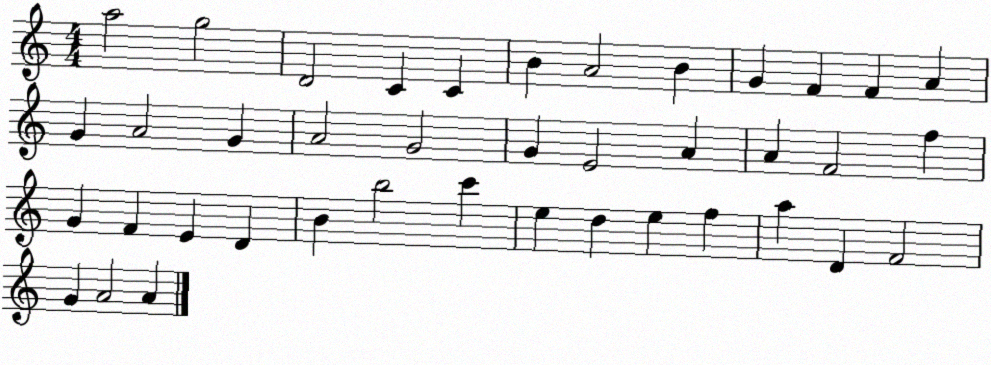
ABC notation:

X:1
T:
M:4/4
L:1/8
K:C
a4 g4 | D4 C2 C2 | B2 A4 B2 | G2 F2 F2 A2 |
G2 A4 G2 | A4 G4 | G2 E4 A2 | A2 F4 f2 |
G2 F2 E2 D2 | B2 b4 c'2 | e2 d2 e2 f2 | a2 D2 F4 |
G2 A4 A2 |]